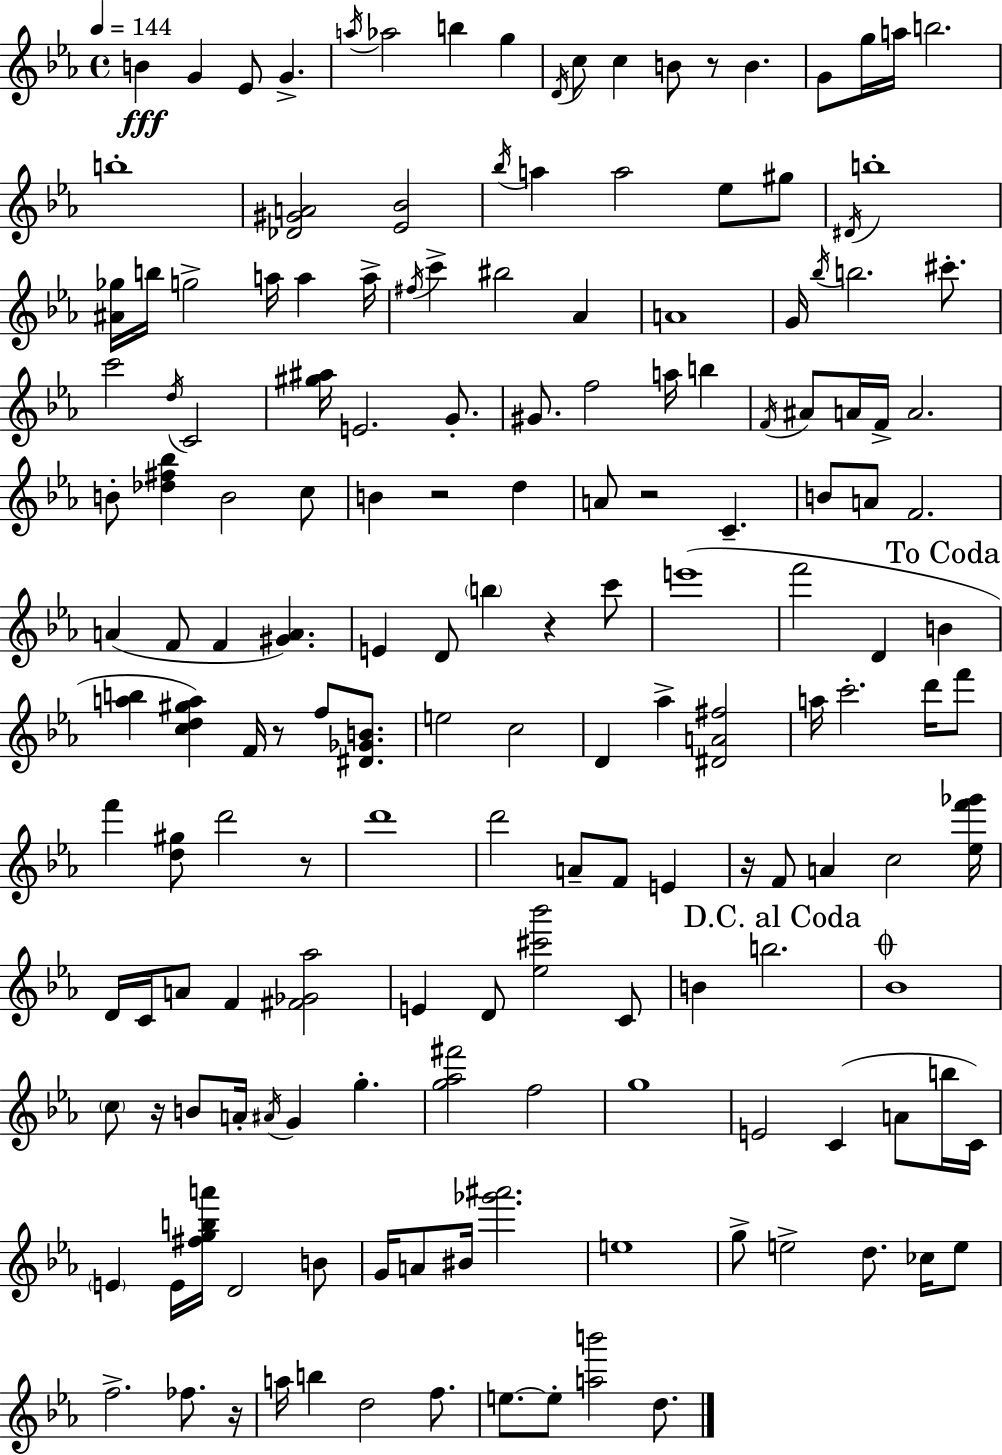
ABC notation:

X:1
T:
M:C
L:1/8
Q:1/4=144
K:Eb
!fff!=B2 G2 E !accent!G3 | {/=a/2} _a4 =b2 g2 | {/D/2} c c2 =B z =B3 | G g/2 =a/2 =b6 |
.=b8 | [_D^G=A]4 [EB]4 | {/b/2} =a2 =a4 e ^g | {/^D/2} .=b8 |
[^A_g]/2 =b/2 !accent!=g4 =a/2 =a2 !accent!=a/2 | {/^f/2} !accent!c'2 ^b4 A2 | =A8 | G/2 {/b/2} =b6 .^c'3/2 |
c'4 {/d/2} C4 | [^g^a]/2 =E6 .=G3/2 | ^G3/2 f4 =a/2 =b2 | {/F/2} ^A =A/2 !accent!F/2 =A6 |
.=B [_d^f_b]2 =B4 c | =B2 z4 d2 | =A z4 !tenuto!C3 | =B =A F6 |
(=A2 F F2 [^G=A]3) | =E2 D =b2 z2 c' | (=e'8 | f'4 D2 =B2 "^To Coda"|
[=a=b]2 [cd^g=a]2) F/2 z f [^D_G=B]3/2 | =e4 c4 | D2 !accent!a2 [^D=A^f]4 | =a/2 .c'6 d'/2 f' |
f'2 [d^g] d'4 z | d'8 | d'4 !tenuto!=A F =E2 | z/2 F =A2 c4 [ef'_g']/2 |
D/2 C/2 =A F2 [^F_G_a]4 | =E2 D [_e^c'b']4 =C | =B2 =b6 "^D.C. al Coda"| !coda!B8 |
c z/2 =B .=A/2 {/^A/2} G2 .g3 | [ga^f']4 =f4 | g8 | =E4 (C2 =A =b/2 C/2) |
=E2 =E/2 [^fg=b=a']/2 D4 =B | G/2 =A ^B/2 [_g'^a']6 | =e8 | !accent!g !accent!=e4 d3/2 _c/2 =e |
!accent!f6 _f3/2 z/2 | =a/2 =b2 d4 f3/2 | =e3/2- .=e [=a=b']4 d3/2 |]